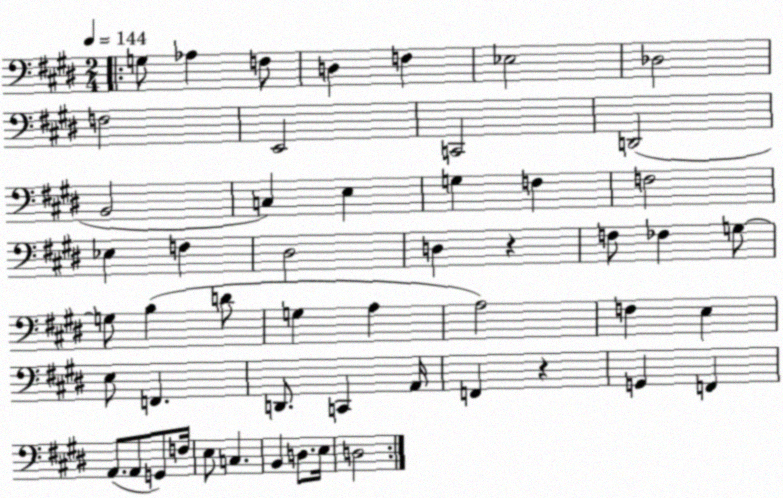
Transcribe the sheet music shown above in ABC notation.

X:1
T:
M:2/4
L:1/8
Q:1/4=144
K:E clef=bass
|: =G, _A,2 =F, | =D,2 =F,2 | _E,4 | _D,4 |
=F,4 | E,,4 | =C,,4 | (=D,,4 |
B,,4 | =C,2) E,2 | =G,2 =F,2 | =F,4 |
_E,2 =F,2 | D,4 | =D,2 z2 | =F, _F,2 =G,- |
=G, (B,2 =D | =G,2 A,2 | A,4) | =F,2 E,2 |
E, =F,,3 | =D,,3/2 =C,,2 A,,/2 | =F,,2 z2 | =G,,2 =F,,2 |
(A,,3/2 A,, =G,,) =F,/2 | E, =C,3 | B,,2 =D,3/2 E,/2 | =D,4 :|